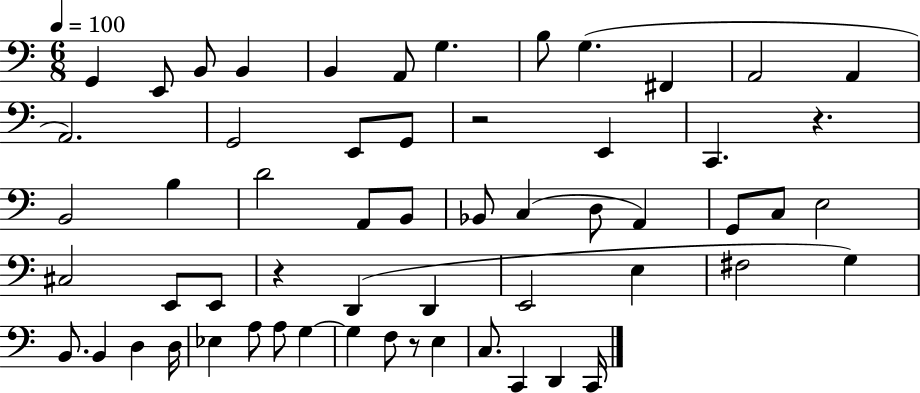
{
  \clef bass
  \numericTimeSignature
  \time 6/8
  \key c \major
  \tempo 4 = 100
  g,4 e,8 b,8 b,4 | b,4 a,8 g4. | b8 g4.( fis,4 | a,2 a,4 | \break a,2.) | g,2 e,8 g,8 | r2 e,4 | c,4. r4. | \break b,2 b4 | d'2 a,8 b,8 | bes,8 c4( d8 a,4) | g,8 c8 e2 | \break cis2 e,8 e,8 | r4 d,4( d,4 | e,2 e4 | fis2 g4) | \break b,8. b,4 d4 d16 | ees4 a8 a8 g4~ | g4 f8 r8 e4 | c8. c,4 d,4 c,16 | \break \bar "|."
}